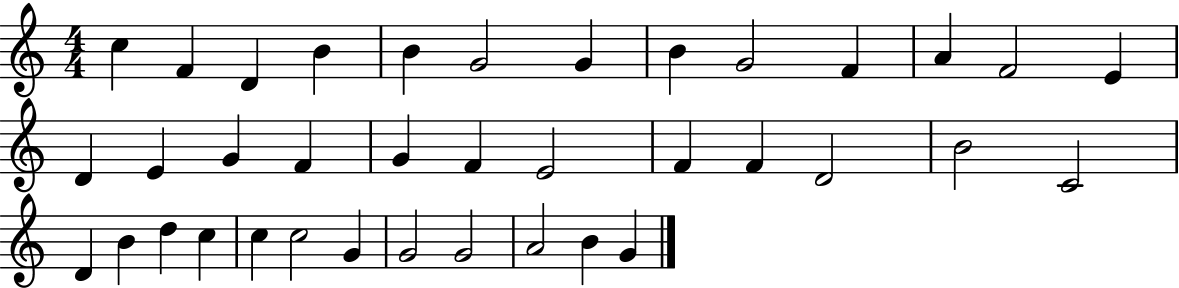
C5/q F4/q D4/q B4/q B4/q G4/h G4/q B4/q G4/h F4/q A4/q F4/h E4/q D4/q E4/q G4/q F4/q G4/q F4/q E4/h F4/q F4/q D4/h B4/h C4/h D4/q B4/q D5/q C5/q C5/q C5/h G4/q G4/h G4/h A4/h B4/q G4/q